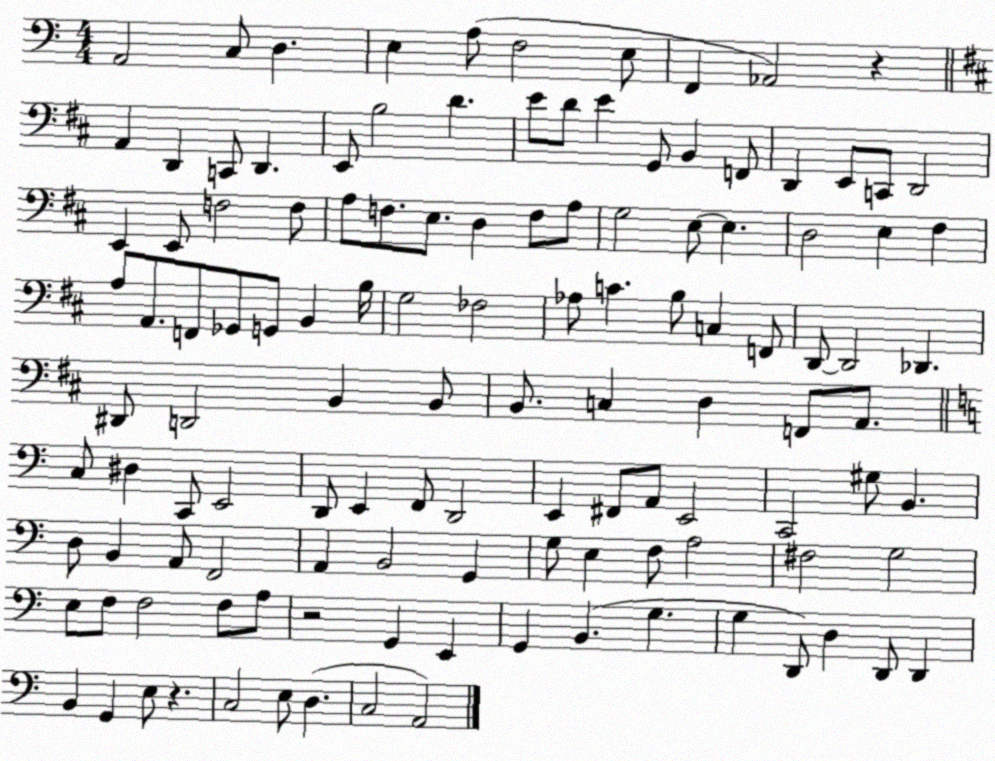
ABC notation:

X:1
T:
M:4/4
L:1/8
K:C clef=bass
A,,4 C, D,3 | E,2 (A, F,4 E, | F,,2 _A,,4) z2 ||
K:Bm clef=bass
A,,2 D,,2 =C,, D,,3 | E,, B,4 D3 | E D E2 G,, B,,2 =F,, | D,,2 E,, =C,, D,,4 |
E,,2 E,, =F,4 =F, | A, =F,3/2 E,3/2 D,2 =F, A, | G,4 E,- E,3 | D,4 E,2 F,2 |
A, A,,3/2 =F,, _G,, =G,, B,,2 B,/2 | G,4 _F,4 | _A, =C3 B, =C,2 =F,, | D,,- D,,4 _D,,3 |
^D,, =D,,4 B,,2 B,, | B,,3/2 =C,2 D,2 =F,, A,,3/2 ||
K:Am clef=bass
C, ^D,2 C,, E,,4 | D,, E,,2 F,, D,,4 | E,,2 ^F,, A,, E,,4 | C,,4 ^G, B,,3 |
D, B,,2 A,, F,,4 | A,,2 B,,4 G,,2 | G, E,2 F, A,4 | ^F,4 G,4 |
E, F, F,4 F, A, | z4 G,,2 E,,2 | G,,2 (B,,3 G,3 | G,2 D,,) D,2 D,, D,,2 |
B,,2 G,,2 E, z3 | C,4 E, (D,3 | C,4 A,,4) |]